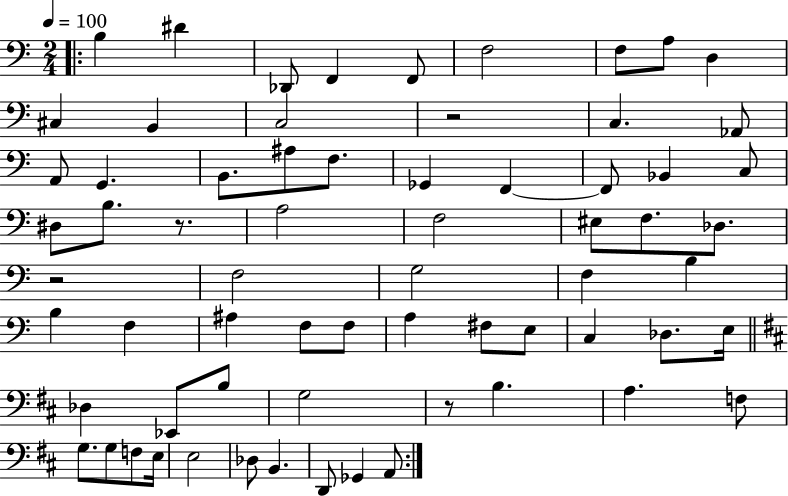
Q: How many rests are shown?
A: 4